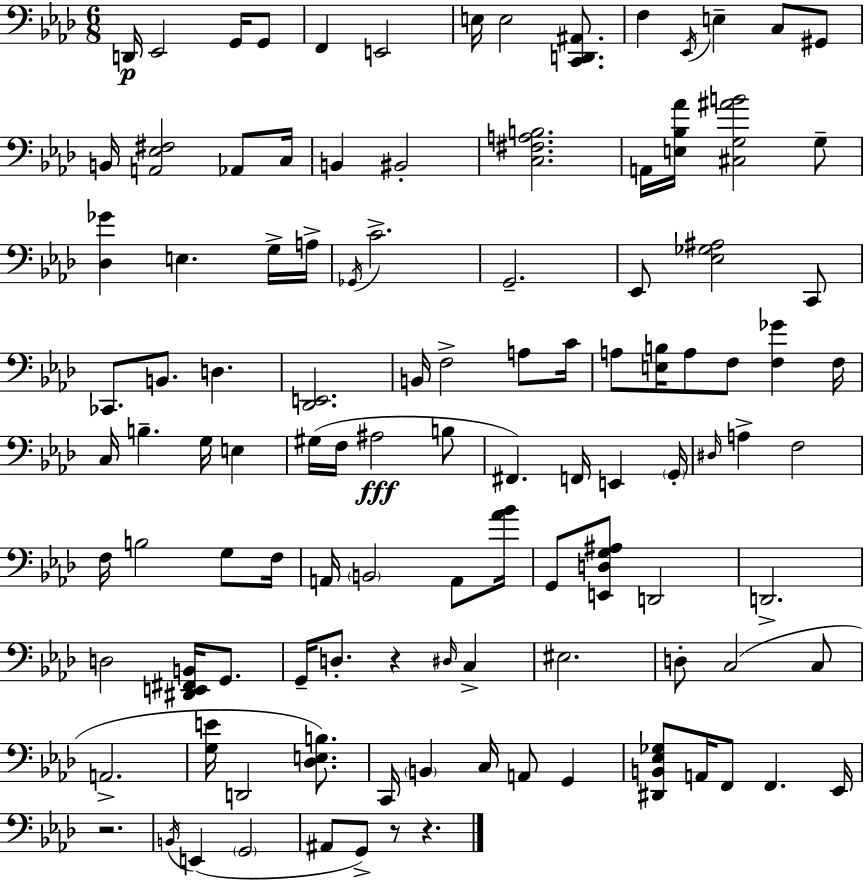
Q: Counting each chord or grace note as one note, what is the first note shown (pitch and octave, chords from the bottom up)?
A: D2